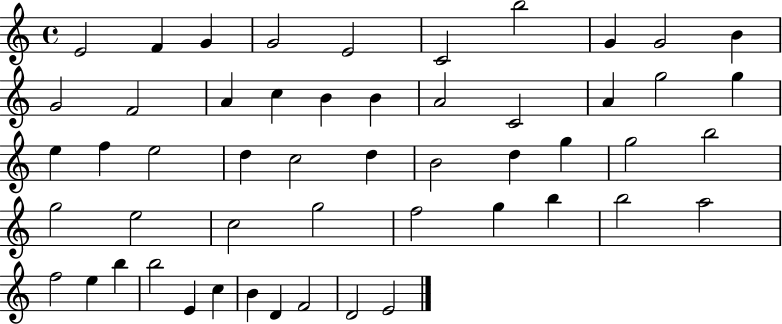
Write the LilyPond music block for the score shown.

{
  \clef treble
  \time 4/4
  \defaultTimeSignature
  \key c \major
  e'2 f'4 g'4 | g'2 e'2 | c'2 b''2 | g'4 g'2 b'4 | \break g'2 f'2 | a'4 c''4 b'4 b'4 | a'2 c'2 | a'4 g''2 g''4 | \break e''4 f''4 e''2 | d''4 c''2 d''4 | b'2 d''4 g''4 | g''2 b''2 | \break g''2 e''2 | c''2 g''2 | f''2 g''4 b''4 | b''2 a''2 | \break f''2 e''4 b''4 | b''2 e'4 c''4 | b'4 d'4 f'2 | d'2 e'2 | \break \bar "|."
}